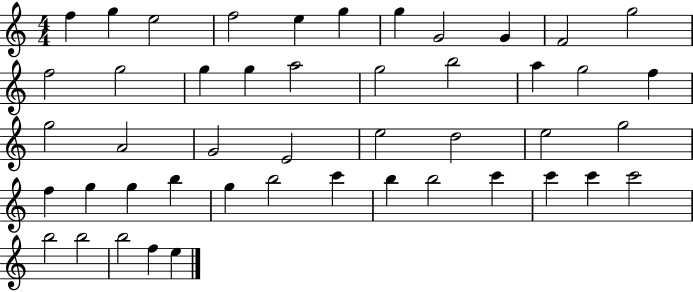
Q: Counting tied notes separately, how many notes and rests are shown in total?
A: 47